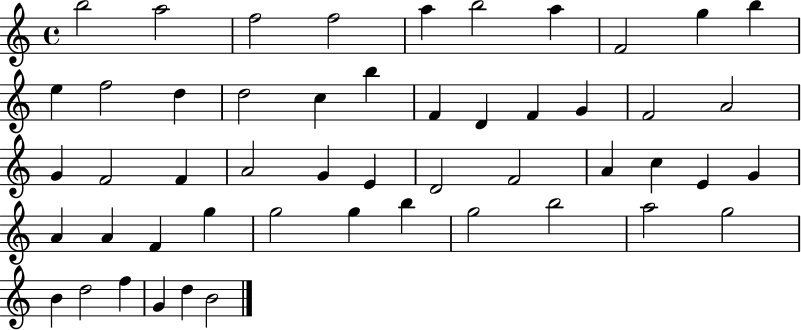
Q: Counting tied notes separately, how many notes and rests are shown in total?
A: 51